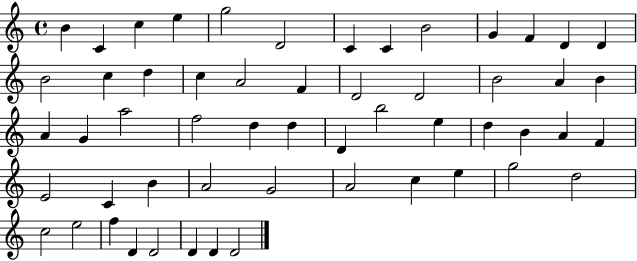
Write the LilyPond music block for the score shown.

{
  \clef treble
  \time 4/4
  \defaultTimeSignature
  \key c \major
  b'4 c'4 c''4 e''4 | g''2 d'2 | c'4 c'4 b'2 | g'4 f'4 d'4 d'4 | \break b'2 c''4 d''4 | c''4 a'2 f'4 | d'2 d'2 | b'2 a'4 b'4 | \break a'4 g'4 a''2 | f''2 d''4 d''4 | d'4 b''2 e''4 | d''4 b'4 a'4 f'4 | \break e'2 c'4 b'4 | a'2 g'2 | a'2 c''4 e''4 | g''2 d''2 | \break c''2 e''2 | f''4 d'4 d'2 | d'4 d'4 d'2 | \bar "|."
}